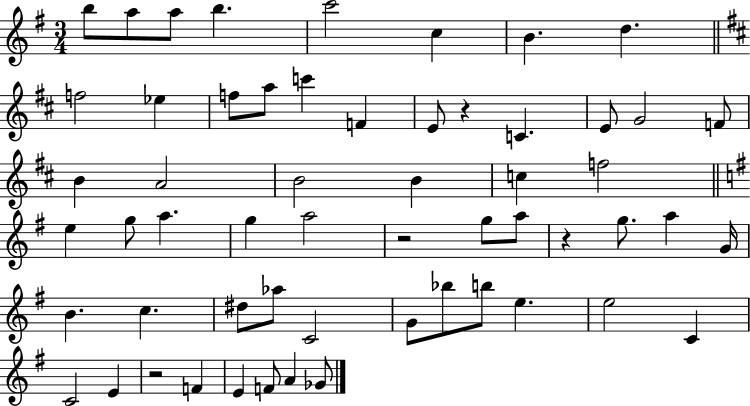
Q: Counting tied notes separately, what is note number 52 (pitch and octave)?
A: A4